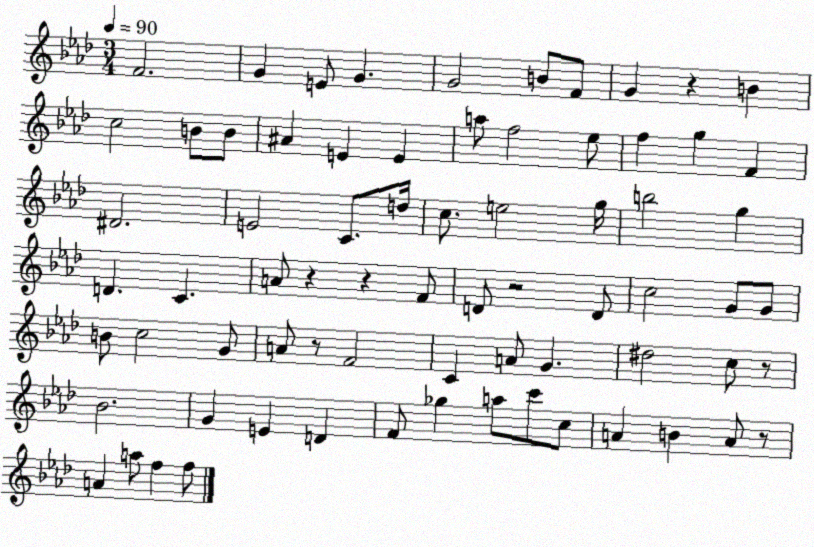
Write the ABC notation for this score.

X:1
T:
M:3/4
L:1/8
Q:1/4=90
K:Ab
F6 | G2 =E G3 | G4 =B F | G2 z2 =B2 |
c4 =B =B | ^A2 =E2 =E2 | =a f4 e | f2 g2 F2 |
^D6 | =E4 C3/2 =d/2 | c3/2 =e4 g/2 | =b4 g2 |
=D3 C3 | =A z2 z2 F | =D z4 =D | c4 G G |
=B c4 G | =A z F4 | C2 =A G3 | ^d4 c z |
B6 | G2 =E2 =D2 | F _g2 =a c' c | =A2 =B2 =A z |
=A2 =a f2 f |]